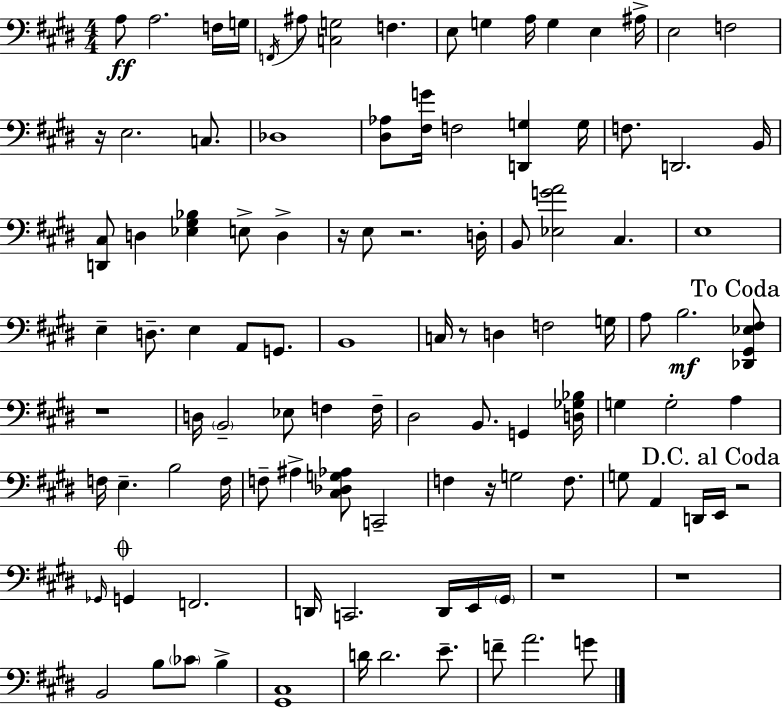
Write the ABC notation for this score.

X:1
T:
M:4/4
L:1/8
K:E clef=bass
!ff!A, A,6 =F,/2 =G,/2 | {/=F,,/2} ^A, [=C,=G,]4 =F,3 | E, =G,2 A,/2 =G,2 E,2 !accent!^A,/2 | E,4 =F,4 |
z/2 E,6 =C,3/2 | _D,8 | [D,_A,] [F,=G]/2 =F,4 [=D,,=G,]2 =G,/2 | =F,3/2 =D,,6 B,,/2 |
[=D,,C,] =D,2 [_E,G,_B,]2 !accent!=E, !accent!=D,2 | z/2 E, z6 .=D,/2 | B,, [_E,=GA]4 C,3 | E,8 |
!tenuto!E,2 !tenuto!=D,3/2 E,2 A,, =G,,3/2 | B,,8 | =C,/2 z =D,2 =F,4 =G,/2 | A, !mf!B,6 [_D,,G,,_E,F,] "^To Coda"|
z8 | =D,/2 !tenuto!B,,4 _E, =F,2 !tenuto!=F,/2 | D,4 B,,3/2 =G,,2 [=D,_G,_B,]/2 | =G,2 .=G,4 A,2 |
=F,/2 !tenuto!E,3 B,4 =F,/2 | !tenuto!=F, !accent!^A,2 [C,_D,=G,_A,] !tenuto!=C,,4 | =F,2 z/2 =G,4 =F,3/2 | =G, A,,2 =D,,/2 E,,/2 z4 "^D.C. al Coda"|
{_G,,/2} !coda!=G,,2 =F,,6 | =D,,/2 =C,,6 =D,,/2 E,,/2 G,,/2 | z8 | z8 |
B,,4 B, _C !accent!B,2 | [G,,C,]8 | =D/2 =D6 !tenuto!E3/2 | !tenuto!=F A6 =G |]